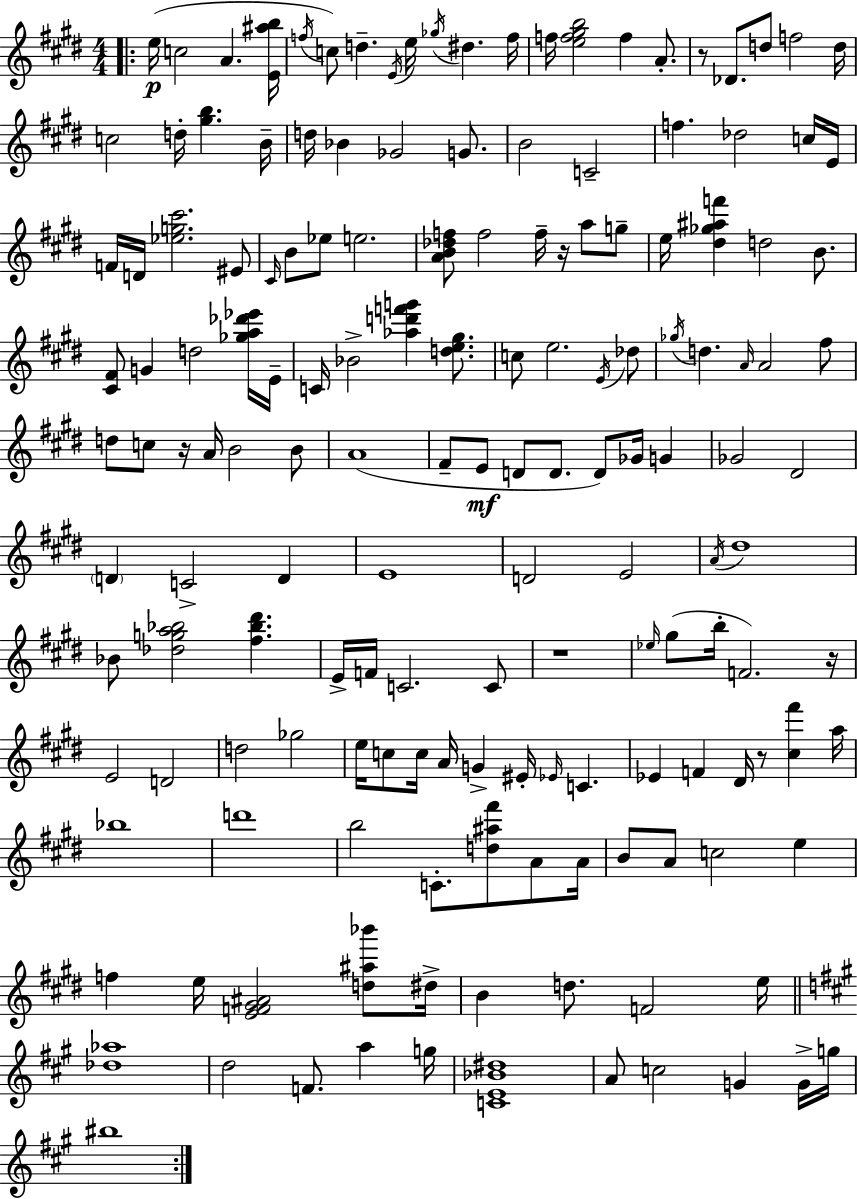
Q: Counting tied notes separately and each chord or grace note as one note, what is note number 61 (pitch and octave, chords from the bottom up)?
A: C5